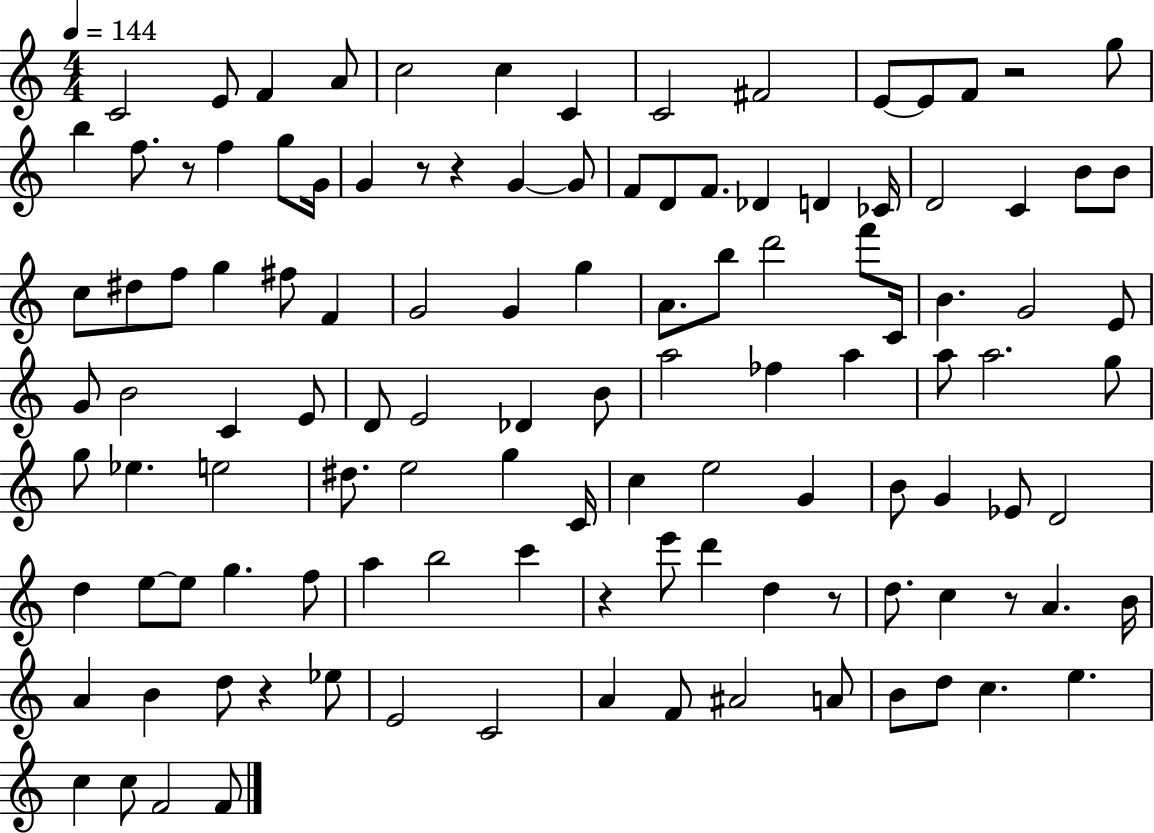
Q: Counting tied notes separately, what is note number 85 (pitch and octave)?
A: E6